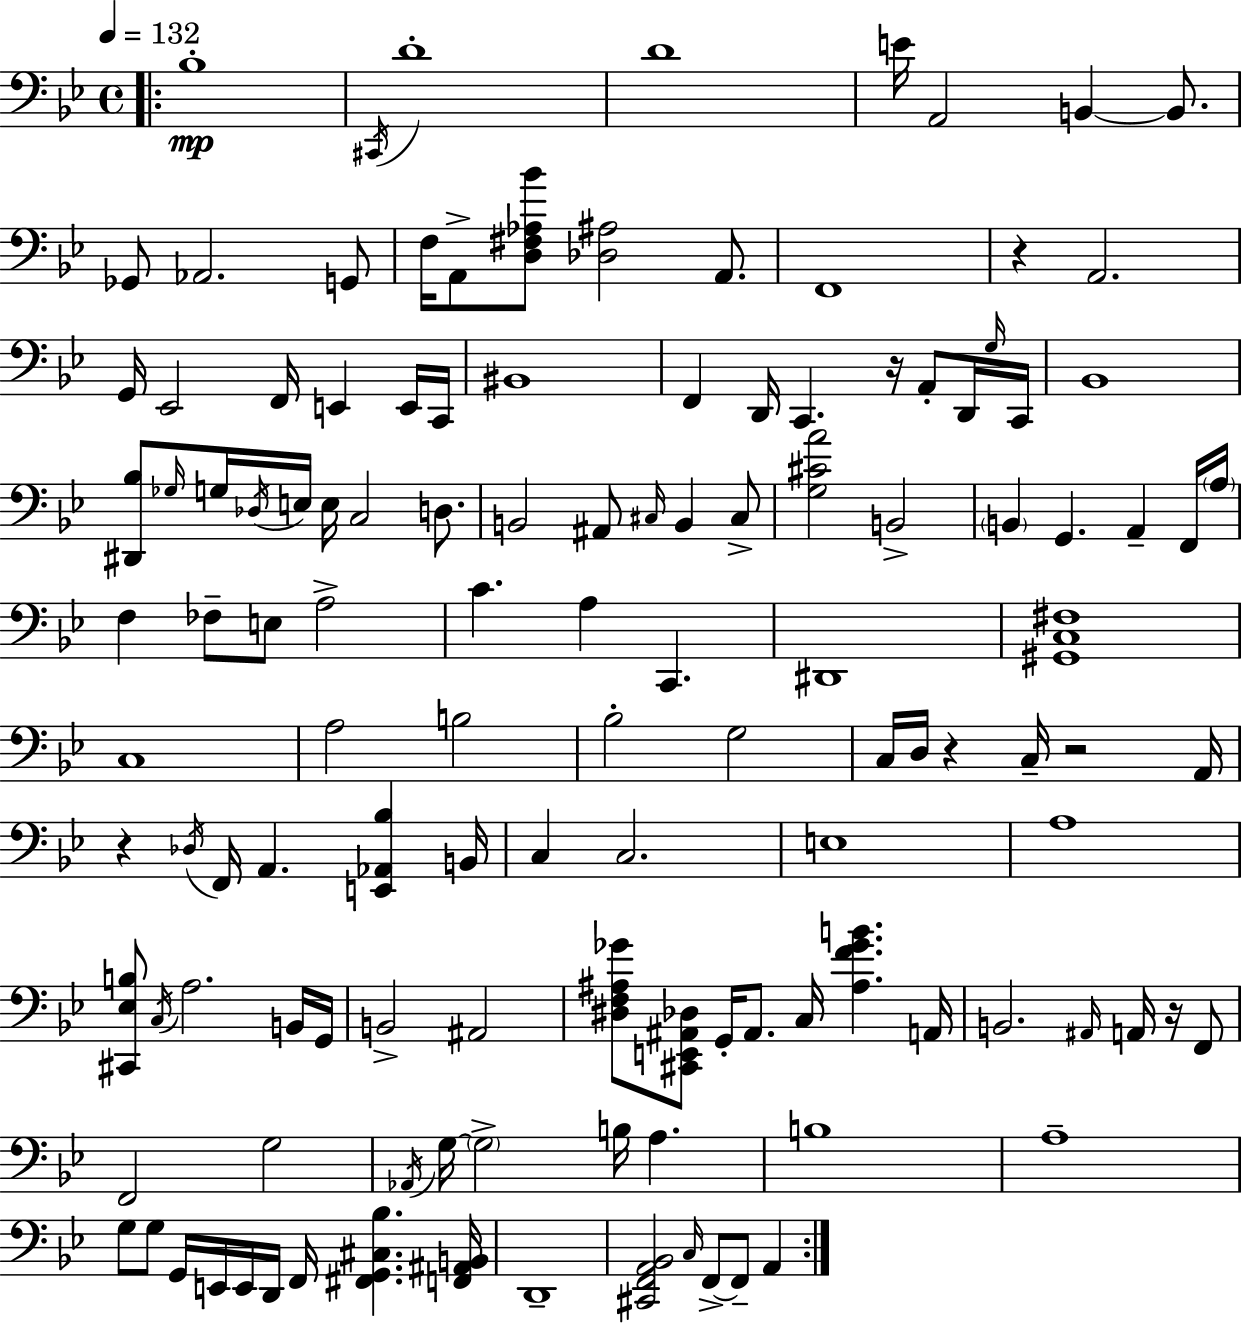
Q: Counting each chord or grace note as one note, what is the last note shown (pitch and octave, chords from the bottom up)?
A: A2